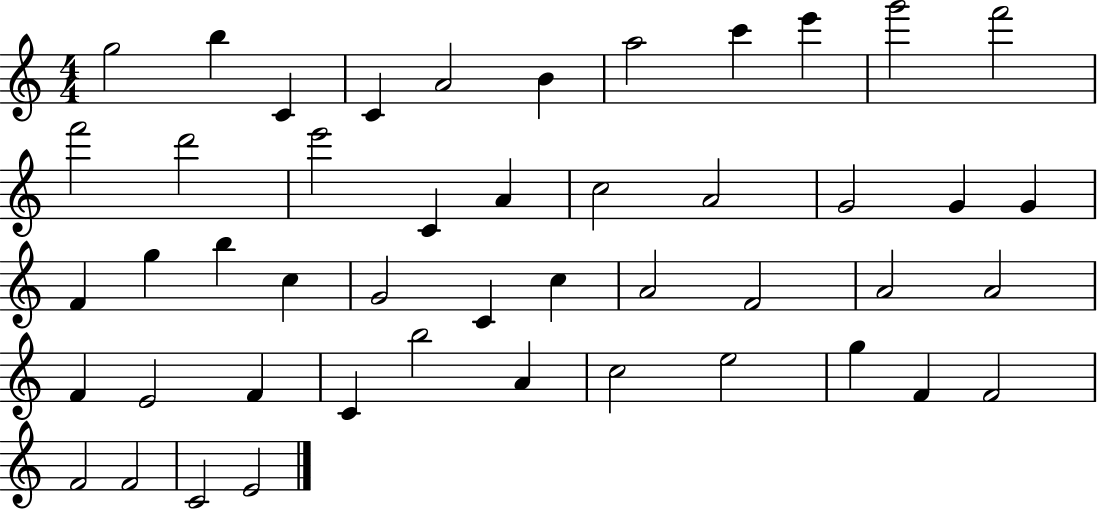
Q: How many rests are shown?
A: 0